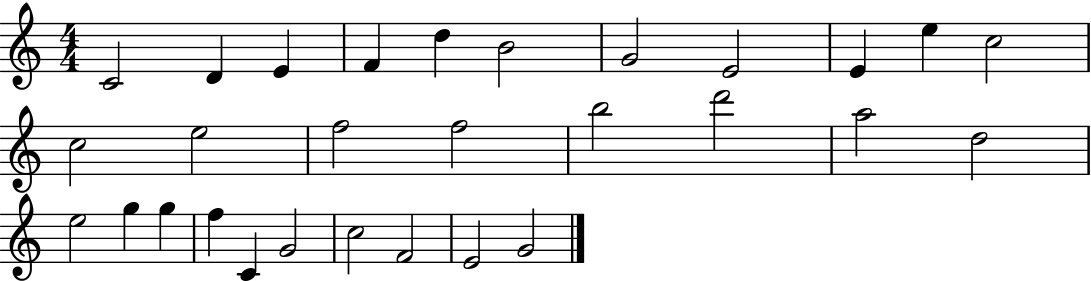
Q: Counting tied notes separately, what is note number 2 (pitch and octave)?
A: D4